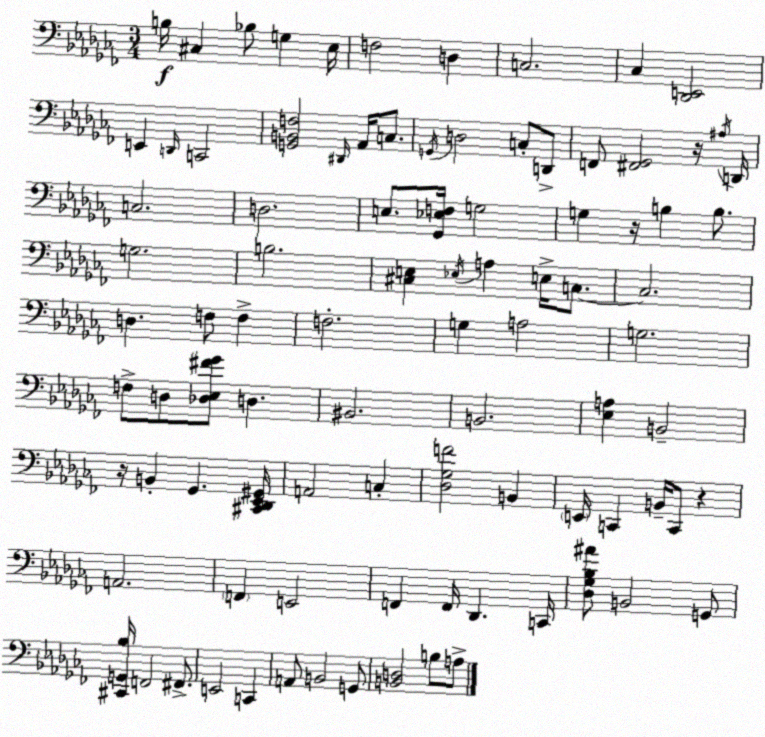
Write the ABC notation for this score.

X:1
T:
M:3/4
L:1/8
K:Abm clef=bass
!f!=B,/2 ^C,2 _B, =G,2 E,/2 | =F,4 =D,2 | =C,6 | C,2 [D,,=E,,]4 |
=E,,2 {=D,,/2} =C,,4 | [=G,,=B,,=F,]4 {^D,,/2} A,,/2 =C,3/2 | {/=G,,/2} =D,4 .=C, !accent!=D,, | =F,, [^F,,G,,]4 z/2 {/^A,/2} =D,,/2 |
=C,6 | =D,6 | =E,3/2 [G,,_E,=F,]/2 =G,4 | =G,2 z/2 =B,2 =B,3/2 |
=G,6 | =B,6 | [^C,=E,]2 {/_E,/2} =A,2 !accent!=E,/2 =C,3/2- | =C,6 |
=D,3 =F, !accent!=F,2 | .=F,6 | =G,2 =A,4 | =G,6 |
!accent!=F, =D, [_D,E,^FG] =D,3 | ^B,,6 | =B,,6 | [E,=A,]2 !tenuto!=B,,4 |
z/2 .=B,,2 G,,3 [^C,,D,,E,,^G,,]/2 | =A,,4 .=C,2 | [D,G,=F]4 =B,,2 | =E,,/2 =C,,2 !tenuto!=B,,/2 =C,, z2 |
=A,,6 | =F,,2 =E,,4 | =F,,2 =F,,/2 D,,3 =C,,/2 | [D,G,B,^A] =B,,4 =G,, |
[^C,,=G,,B,]/2 =F,,4 !accent!^F,,3/2 | =E,,4 =C,,2 | =A,, =B,,4 =G,, | [=B,,=D,]4 =B, !accent!=A, |]